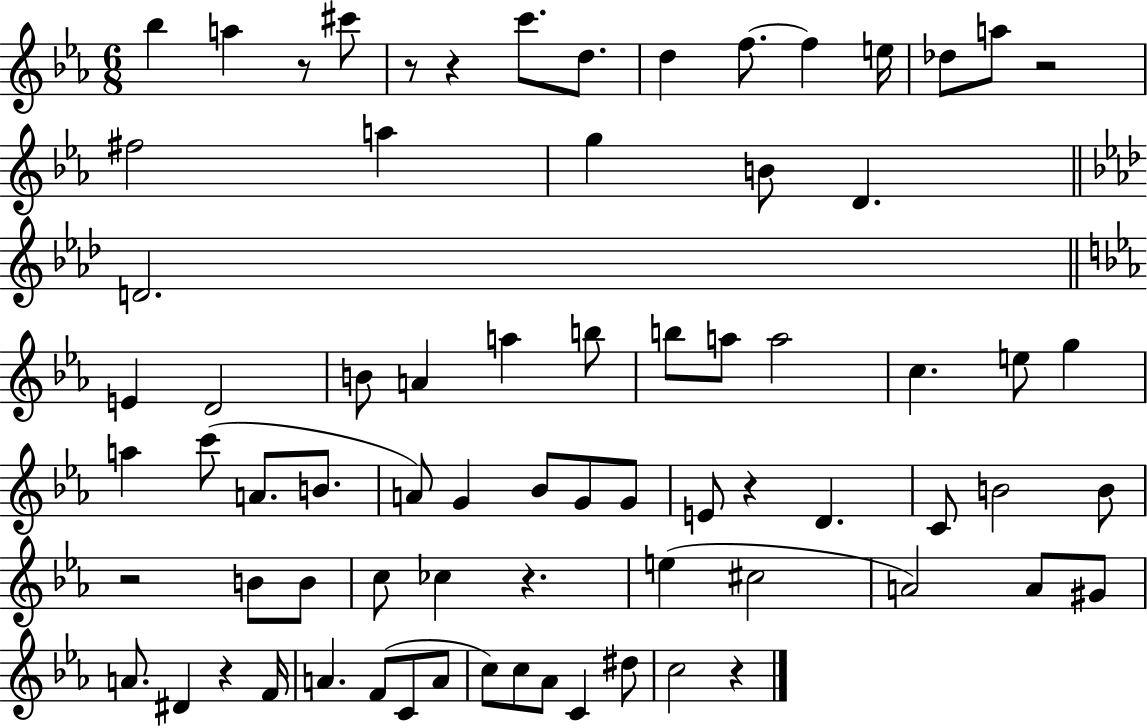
Bb5/q A5/q R/e C#6/e R/e R/q C6/e. D5/e. D5/q F5/e. F5/q E5/s Db5/e A5/e R/h F#5/h A5/q G5/q B4/e D4/q. D4/h. E4/q D4/h B4/e A4/q A5/q B5/e B5/e A5/e A5/h C5/q. E5/e G5/q A5/q C6/e A4/e. B4/e. A4/e G4/q Bb4/e G4/e G4/e E4/e R/q D4/q. C4/e B4/h B4/e R/h B4/e B4/e C5/e Cb5/q R/q. E5/q C#5/h A4/h A4/e G#4/e A4/e. D#4/q R/q F4/s A4/q. F4/e C4/e A4/e C5/e C5/e Ab4/e C4/q D#5/e C5/h R/q